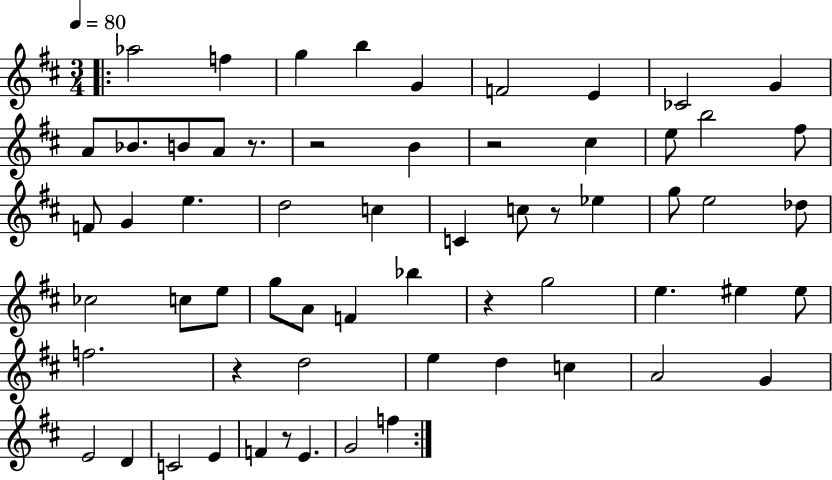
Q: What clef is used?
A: treble